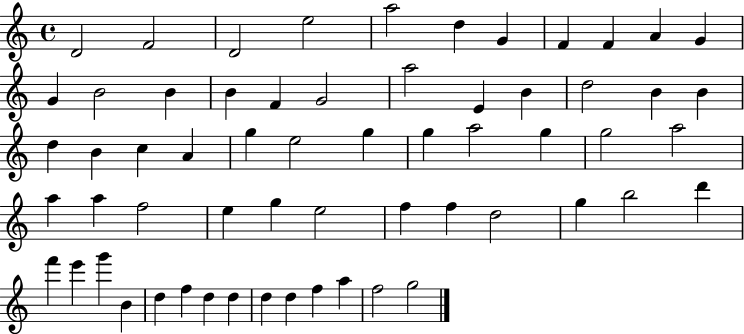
D4/h F4/h D4/h E5/h A5/h D5/q G4/q F4/q F4/q A4/q G4/q G4/q B4/h B4/q B4/q F4/q G4/h A5/h E4/q B4/q D5/h B4/q B4/q D5/q B4/q C5/q A4/q G5/q E5/h G5/q G5/q A5/h G5/q G5/h A5/h A5/q A5/q F5/h E5/q G5/q E5/h F5/q F5/q D5/h G5/q B5/h D6/q F6/q E6/q G6/q B4/q D5/q F5/q D5/q D5/q D5/q D5/q F5/q A5/q F5/h G5/h